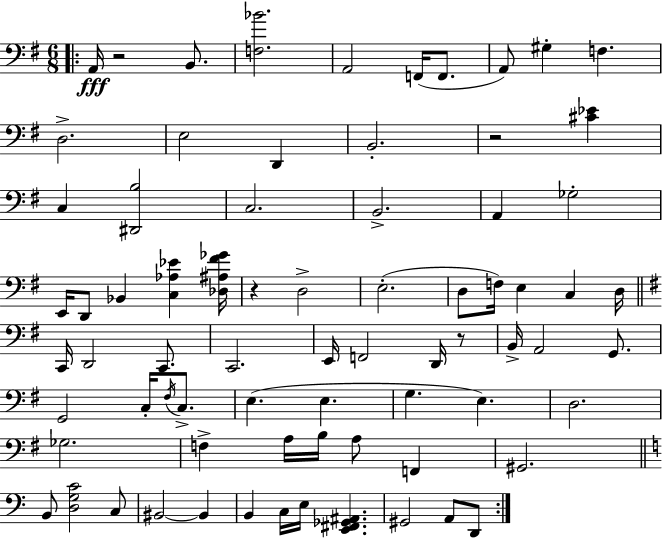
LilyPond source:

{
  \clef bass
  \numericTimeSignature
  \time 6/8
  \key e \minor
  \repeat volta 2 { \bar ".|:" a,16\fff r2 b,8. | <f bes'>2. | a,2 f,16( f,8. | a,8) gis4-. f4. | \break d2.-> | e2 d,4 | b,2.-. | r2 <cis' ees'>4 | \break c4 <dis, b>2 | c2. | b,2.-> | a,4 ges2-. | \break e,16 d,8 bes,4 <c aes ees'>4 <des ais fis' ges'>16 | r4 d2-> | e2.-.( | d8 f16) e4 c4 d16 | \break \bar "||" \break \key e \minor c,16 d,2 c,8. | c,2. | e,16 f,2 d,16 r8 | b,16-> a,2 g,8. | \break g,2 c16-. \acciaccatura { fis16 } c8.-> | e4.( e4. | g4. e4.) | d2. | \break ges2. | f4-> a16 b16 a8 f,4 | gis,2. | \bar "||" \break \key c \major b,8 <d g c'>2 c8 | bis,2~ bis,4 | b,4 c16 e16 <e, fis, ges, ais,>4. | gis,2 a,8 d,8 | \break }
}